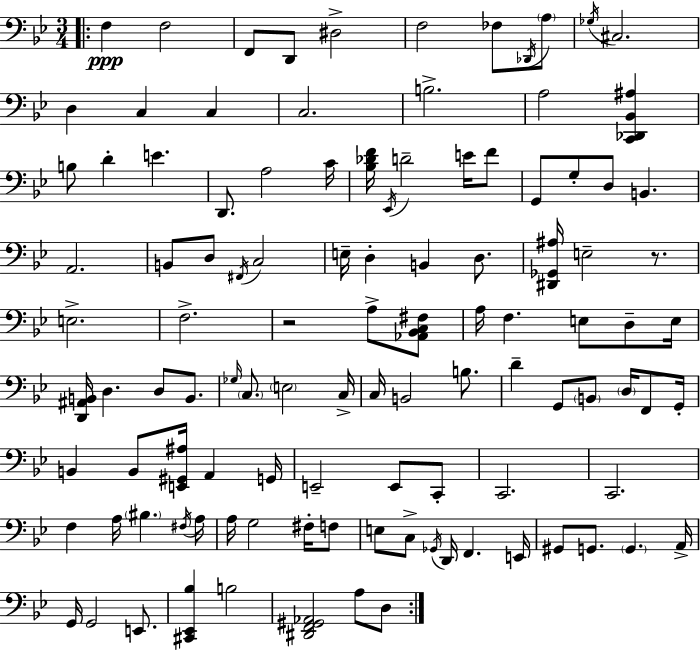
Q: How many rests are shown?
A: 2